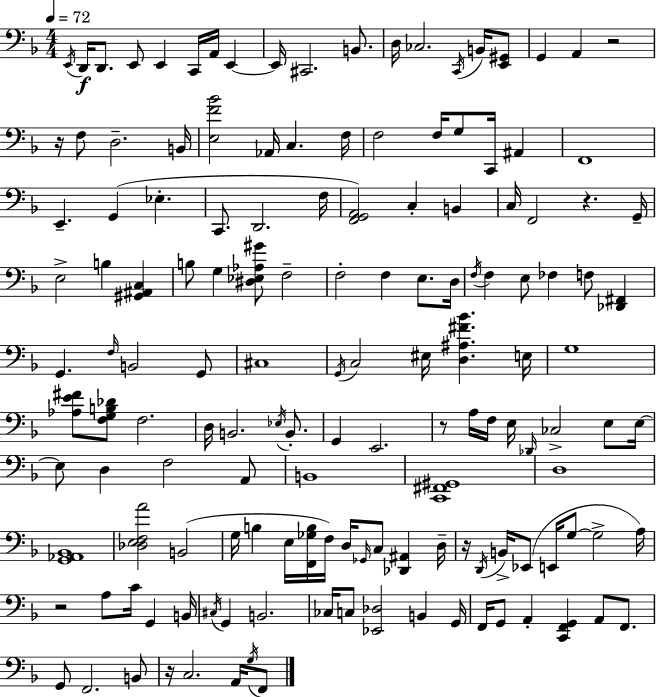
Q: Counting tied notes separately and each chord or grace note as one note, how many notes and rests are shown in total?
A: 146